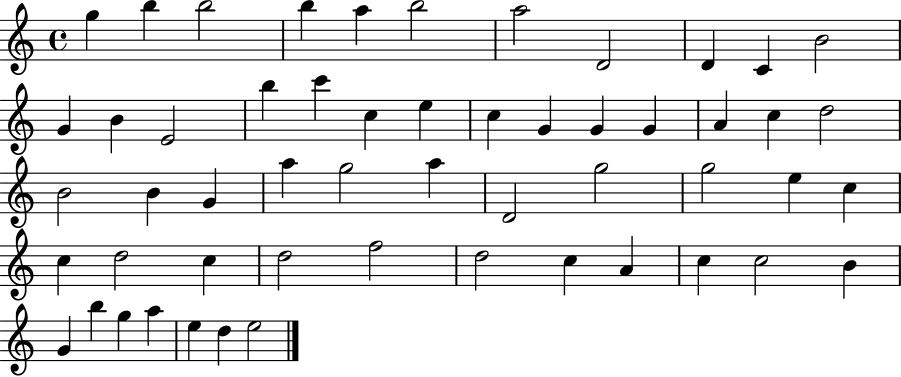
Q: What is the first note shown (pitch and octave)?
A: G5